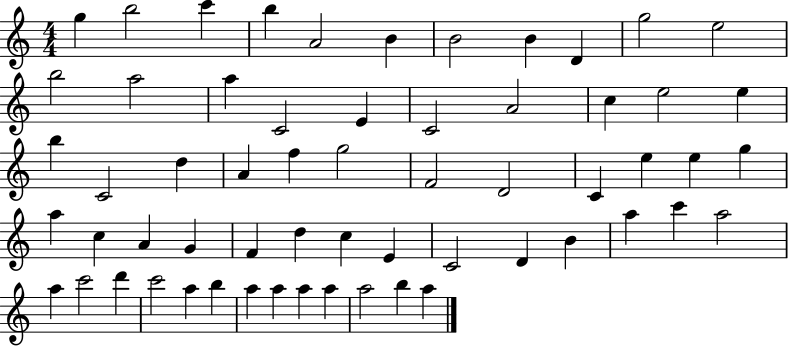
{
  \clef treble
  \numericTimeSignature
  \time 4/4
  \key c \major
  g''4 b''2 c'''4 | b''4 a'2 b'4 | b'2 b'4 d'4 | g''2 e''2 | \break b''2 a''2 | a''4 c'2 e'4 | c'2 a'2 | c''4 e''2 e''4 | \break b''4 c'2 d''4 | a'4 f''4 g''2 | f'2 d'2 | c'4 e''4 e''4 g''4 | \break a''4 c''4 a'4 g'4 | f'4 d''4 c''4 e'4 | c'2 d'4 b'4 | a''4 c'''4 a''2 | \break a''4 c'''2 d'''4 | c'''2 a''4 b''4 | a''4 a''4 a''4 a''4 | a''2 b''4 a''4 | \break \bar "|."
}